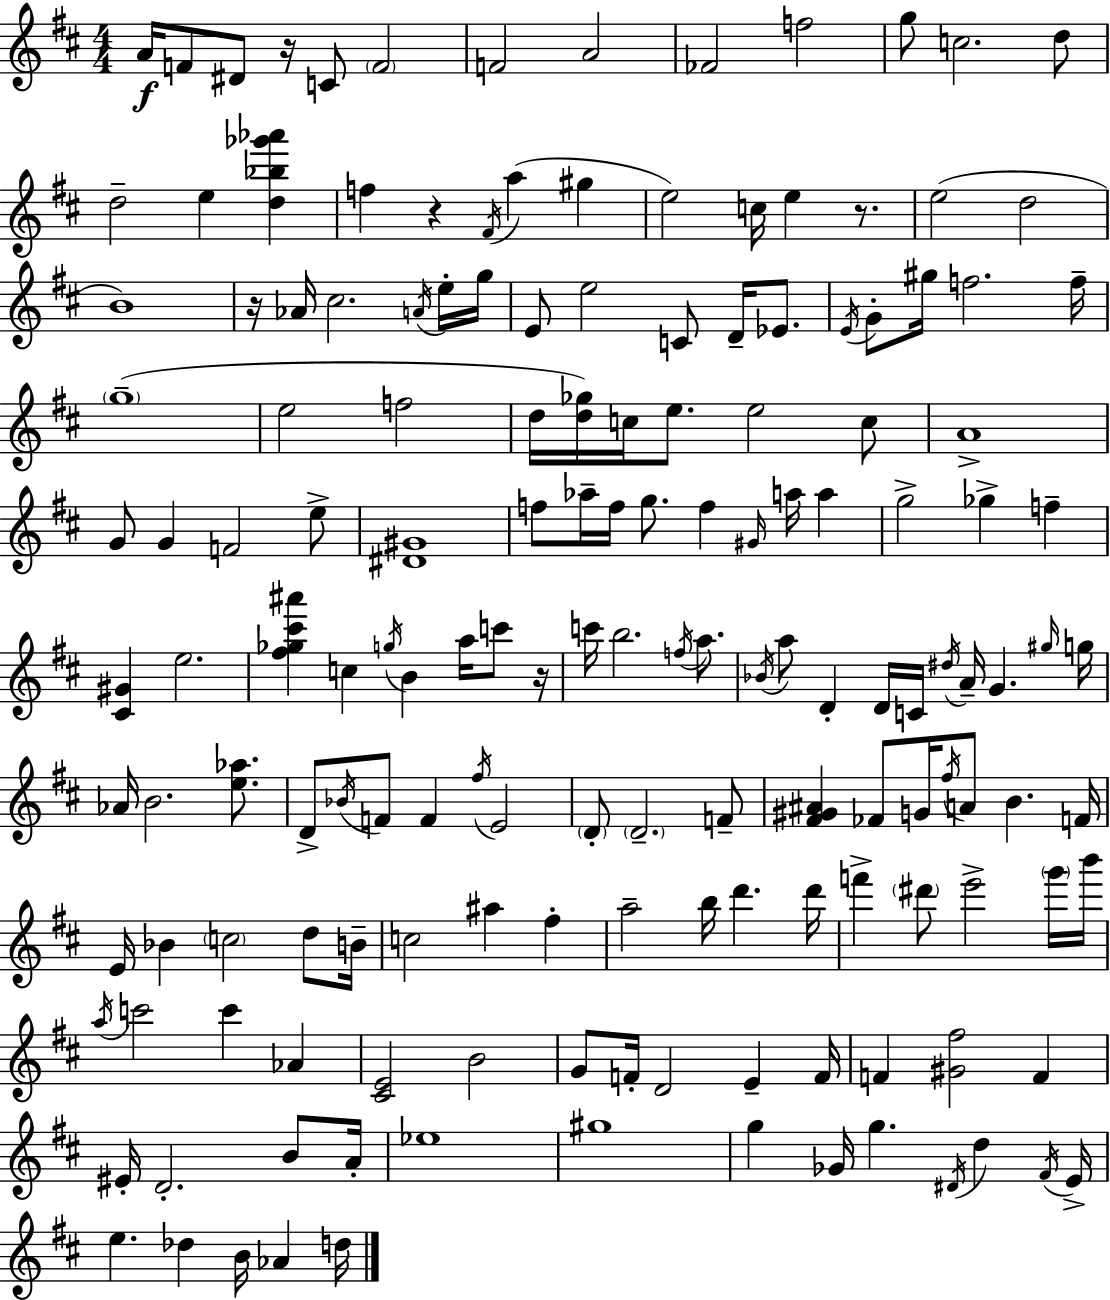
X:1
T:
M:4/4
L:1/8
K:D
!f!A/2 =F ^D z/2 =C =F4 | =F4 A4 | _F4 =f4 | g =c6 d |
!tenuto!d4 e2 [d_b_g'_a']2 | =f2 z2 {/^F/2} (a2 ^g2 | e4) =c/2 e2 z3/2 | (e4 d4 |
B8) | z/2 _A/2 c6 {/=A/2} .e/2 g/2 | E e4 =C !tenuto!D/2 _E3/2 | {/E/2} .G ^g/2 =f6 !tenuto!=f/2 |
(!tenuto!g8 | e4 =f4 | d/2 [d_g]/2) =c/2 e3/2 e4 =c | !accent!A8 |
G G2 =F4 !accent!e | [^D^G]8 | =f !tenuto!_a/2 =f/2 g3/2 =f2 {^G/2} =a/2 =a2 | !accent!g4 !accent!_g2 !tenuto!=f2 |
[C^G]2 e6 | [f_gc'^a']2 =c2 {/=g/2} B2 =a/2 =c' z/2 | =c'/2 b6 {/=f/2} a3/2 | {/_B/2} a .D2 D/2 =C/2 {/^d/2} !tenuto!A/2 G3 {^g/2} =g/2 |
_A/2 B6 [e_a]3/2 | !accent!D {/_B/2} =F =F2 {/^f/2} E4 | .D !tenuto!D6 !tenuto!=F | [F^G^A]2 _F =G/2 {/^f/2} =A B3 =F/2 |
E/2 _B2 =c4 d !tenuto!=B/2 | =c4 ^a2 .f2 | !tenuto!a4 b/2 d'3 d'/2 | !accent!=f'2 ^d' !accent!e'4 g'/2 b'/2 |
{/a/2} =c'4 =c'2 _A2 | [CE]4 B4 | G .=F/2 D4 !tenuto!E2 =F/2 | =F2 [^G^f]4 =F2 |
.^E/2 .D6 B .A/2 | _e8 | ^g8 | g2 _G/2 =g3 {/^D/2} =d2 {/F/2} !accent!E/2 |
e3 _d2 B/2 _A2 =d/2 |]